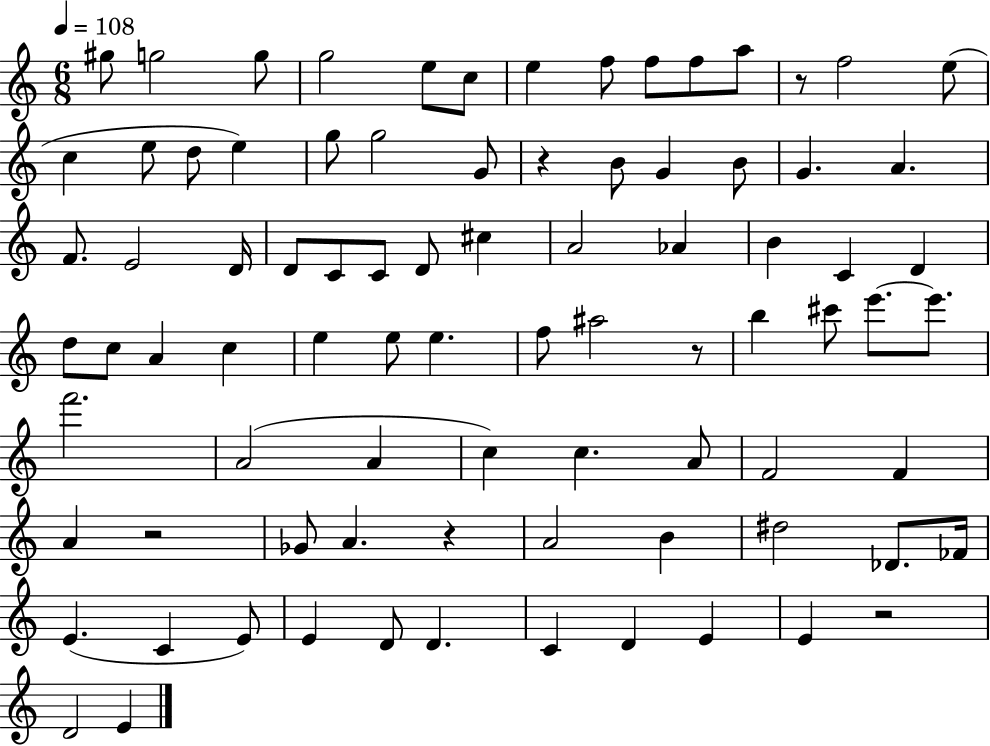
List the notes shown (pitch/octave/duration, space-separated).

G#5/e G5/h G5/e G5/h E5/e C5/e E5/q F5/e F5/e F5/e A5/e R/e F5/h E5/e C5/q E5/e D5/e E5/q G5/e G5/h G4/e R/q B4/e G4/q B4/e G4/q. A4/q. F4/e. E4/h D4/s D4/e C4/e C4/e D4/e C#5/q A4/h Ab4/q B4/q C4/q D4/q D5/e C5/e A4/q C5/q E5/q E5/e E5/q. F5/e A#5/h R/e B5/q C#6/e E6/e. E6/e. F6/h. A4/h A4/q C5/q C5/q. A4/e F4/h F4/q A4/q R/h Gb4/e A4/q. R/q A4/h B4/q D#5/h Db4/e. Fb4/s E4/q. C4/q E4/e E4/q D4/e D4/q. C4/q D4/q E4/q E4/q R/h D4/h E4/q